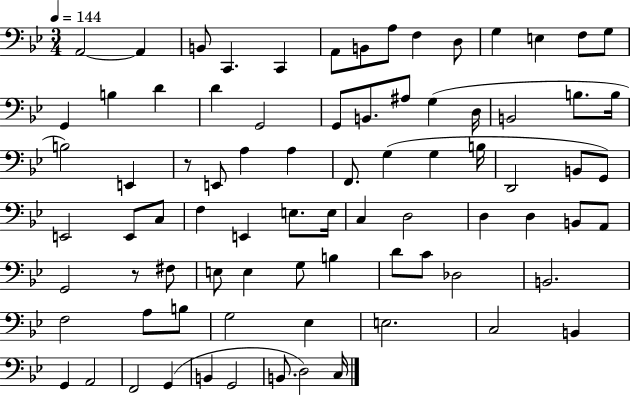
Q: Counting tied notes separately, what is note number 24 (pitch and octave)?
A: D3